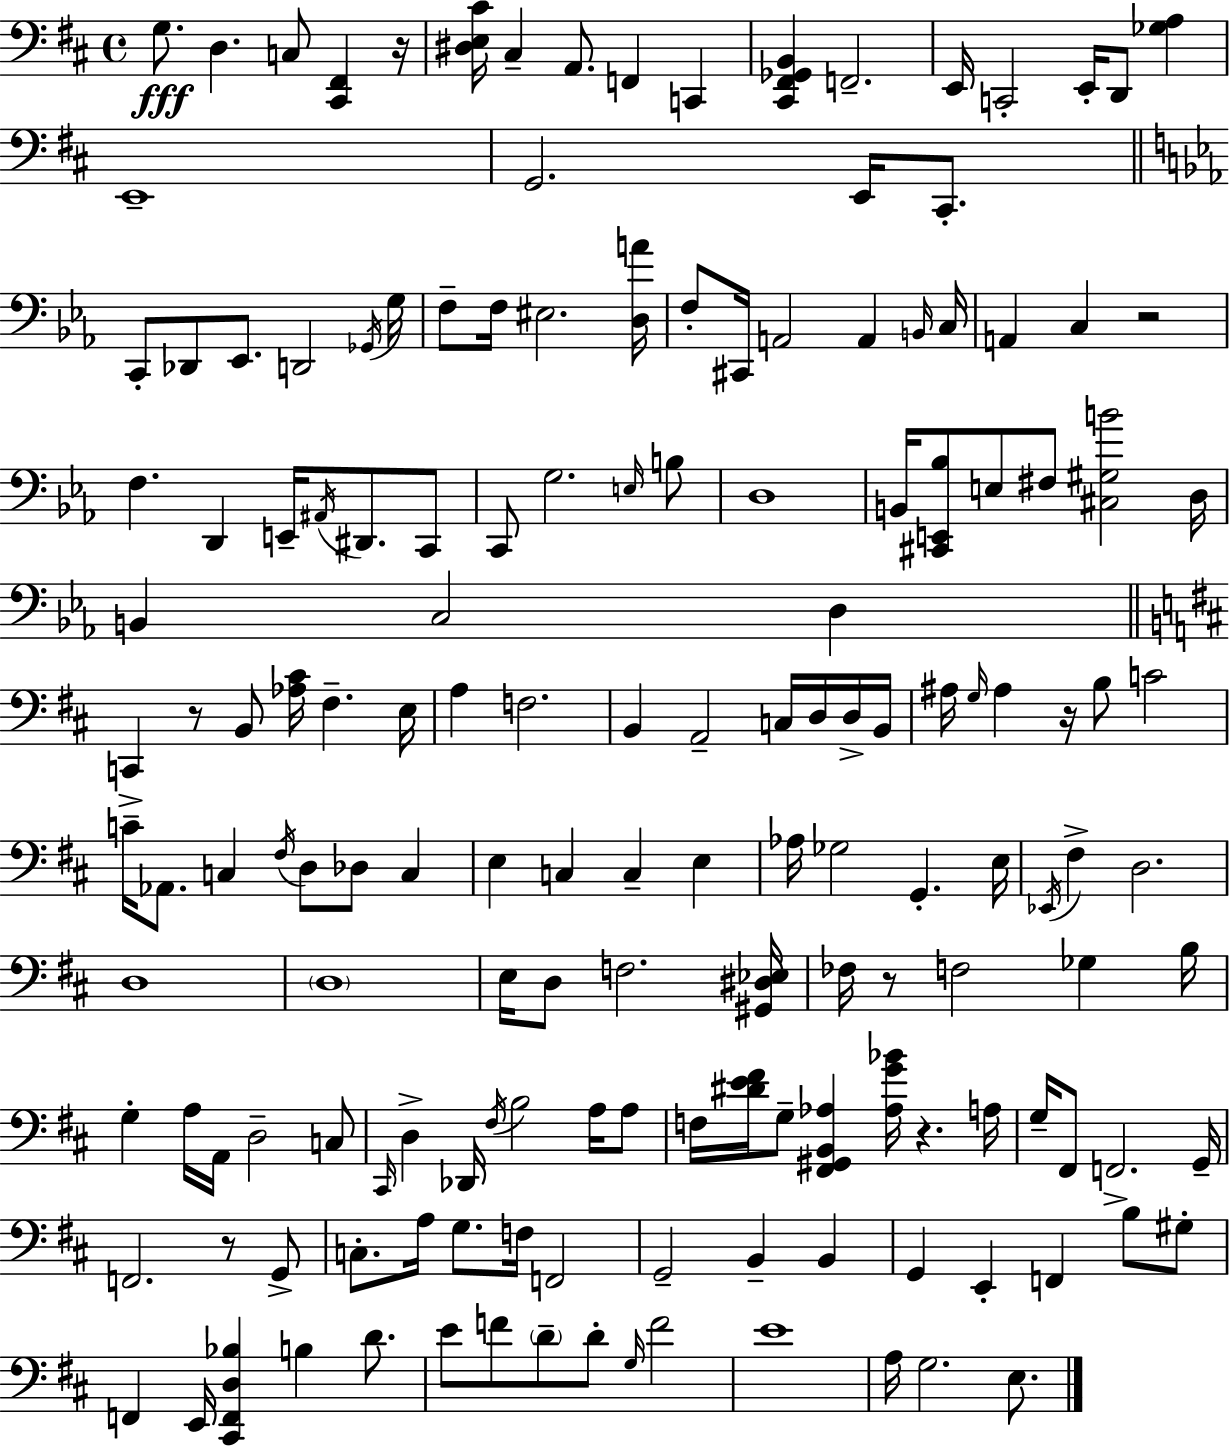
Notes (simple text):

G3/e. D3/q. C3/e [C#2,F#2]/q R/s [D#3,E3,C#4]/s C#3/q A2/e. F2/q C2/q [C#2,F#2,Gb2,B2]/q F2/h. E2/s C2/h E2/s D2/e [Gb3,A3]/q E2/w G2/h. E2/s C#2/e. C2/e Db2/e Eb2/e. D2/h {Gb2/s} G3/s F3/e F3/s E#3/h. [D3,A4]/s F3/e C#2/s A2/h A2/q {B2/s} C3/s A2/q C3/q R/h F3/q. D2/q E2/s {A#2/s} D#2/e. C2/e C2/e G3/h. {E3/s} B3/e D3/w B2/s [C#2,E2,Bb3]/e E3/e F#3/e [C#3,G#3,B4]/h D3/s B2/q C3/h D3/q C2/q R/e B2/e [Ab3,C#4]/s F#3/q. E3/s A3/q F3/h. B2/q A2/h C3/s D3/s D3/s B2/s A#3/s {G3/s} A#3/q R/s B3/e C4/h C4/s Ab2/e. C3/q {F#3/s} D3/e Db3/e C3/q E3/q C3/q C3/q E3/q Ab3/s Gb3/h G2/q. E3/s {Eb2/s} F#3/q D3/h. D3/w D3/w E3/s D3/e F3/h. [G#2,D#3,Eb3]/s Fb3/s R/e F3/h Gb3/q B3/s G3/q A3/s A2/s D3/h C3/e {C#2/s} D3/q Db2/s {F#3/s} B3/h A3/s A3/e F3/s [D#4,E4,F#4]/s G3/e [F#2,G#2,B2,Ab3]/q [Ab3,G4,Bb4]/s R/q. A3/s G3/s F#2/e F2/h. G2/s F2/h. R/e G2/e C3/e. A3/s G3/e. F3/s F2/h G2/h B2/q B2/q G2/q E2/q F2/q B3/e G#3/e F2/q E2/s [C#2,F2,D3,Bb3]/q B3/q D4/e. E4/e F4/e D4/e D4/e {G3/s} F4/h E4/w A3/s G3/h. E3/e.